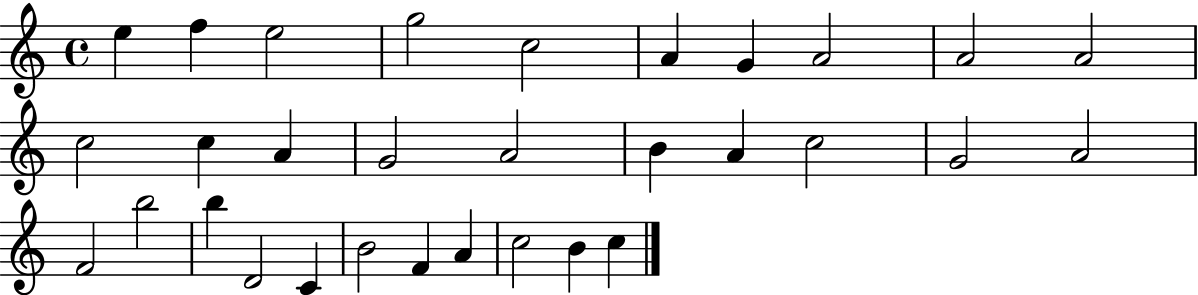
{
  \clef treble
  \time 4/4
  \defaultTimeSignature
  \key c \major
  e''4 f''4 e''2 | g''2 c''2 | a'4 g'4 a'2 | a'2 a'2 | \break c''2 c''4 a'4 | g'2 a'2 | b'4 a'4 c''2 | g'2 a'2 | \break f'2 b''2 | b''4 d'2 c'4 | b'2 f'4 a'4 | c''2 b'4 c''4 | \break \bar "|."
}